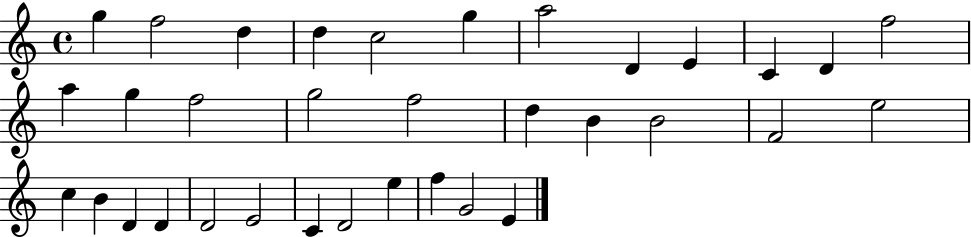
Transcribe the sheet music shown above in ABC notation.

X:1
T:
M:C
L:1/8
K:C
g2 f4 d2 | d2 c4 g2 | a4 D2 E2 | C2 D2 f4 |
a2 g2 f4 | g4 f4 | d2 B2 B4 | F4 e4 |
c2 B2 D2 D2 | D4 E4 | C2 D4 e2 | f2 G4 E2 |]